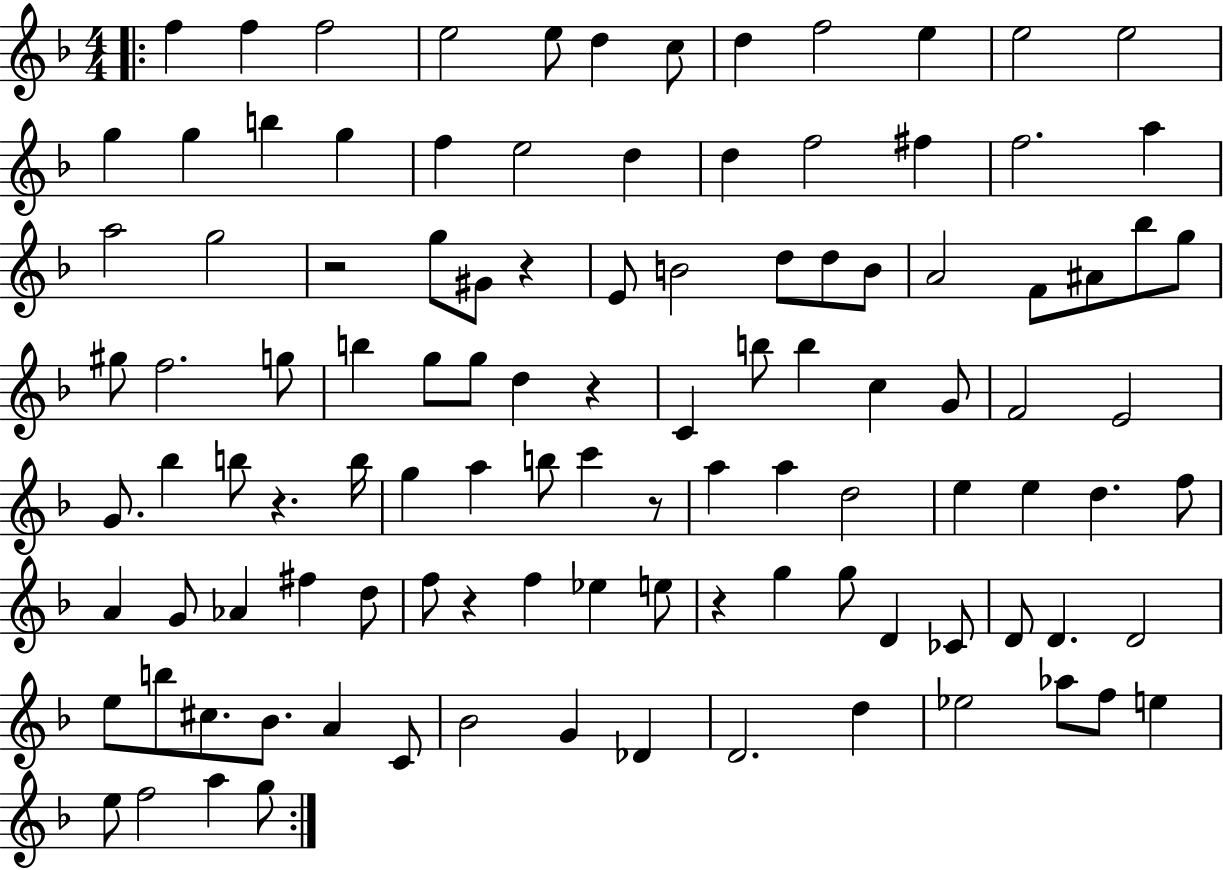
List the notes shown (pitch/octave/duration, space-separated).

F5/q F5/q F5/h E5/h E5/e D5/q C5/e D5/q F5/h E5/q E5/h E5/h G5/q G5/q B5/q G5/q F5/q E5/h D5/q D5/q F5/h F#5/q F5/h. A5/q A5/h G5/h R/h G5/e G#4/e R/q E4/e B4/h D5/e D5/e B4/e A4/h F4/e A#4/e Bb5/e G5/e G#5/e F5/h. G5/e B5/q G5/e G5/e D5/q R/q C4/q B5/e B5/q C5/q G4/e F4/h E4/h G4/e. Bb5/q B5/e R/q. B5/s G5/q A5/q B5/e C6/q R/e A5/q A5/q D5/h E5/q E5/q D5/q. F5/e A4/q G4/e Ab4/q F#5/q D5/e F5/e R/q F5/q Eb5/q E5/e R/q G5/q G5/e D4/q Cb4/e D4/e D4/q. D4/h E5/e B5/e C#5/e. Bb4/e. A4/q C4/e Bb4/h G4/q Db4/q D4/h. D5/q Eb5/h Ab5/e F5/e E5/q E5/e F5/h A5/q G5/e